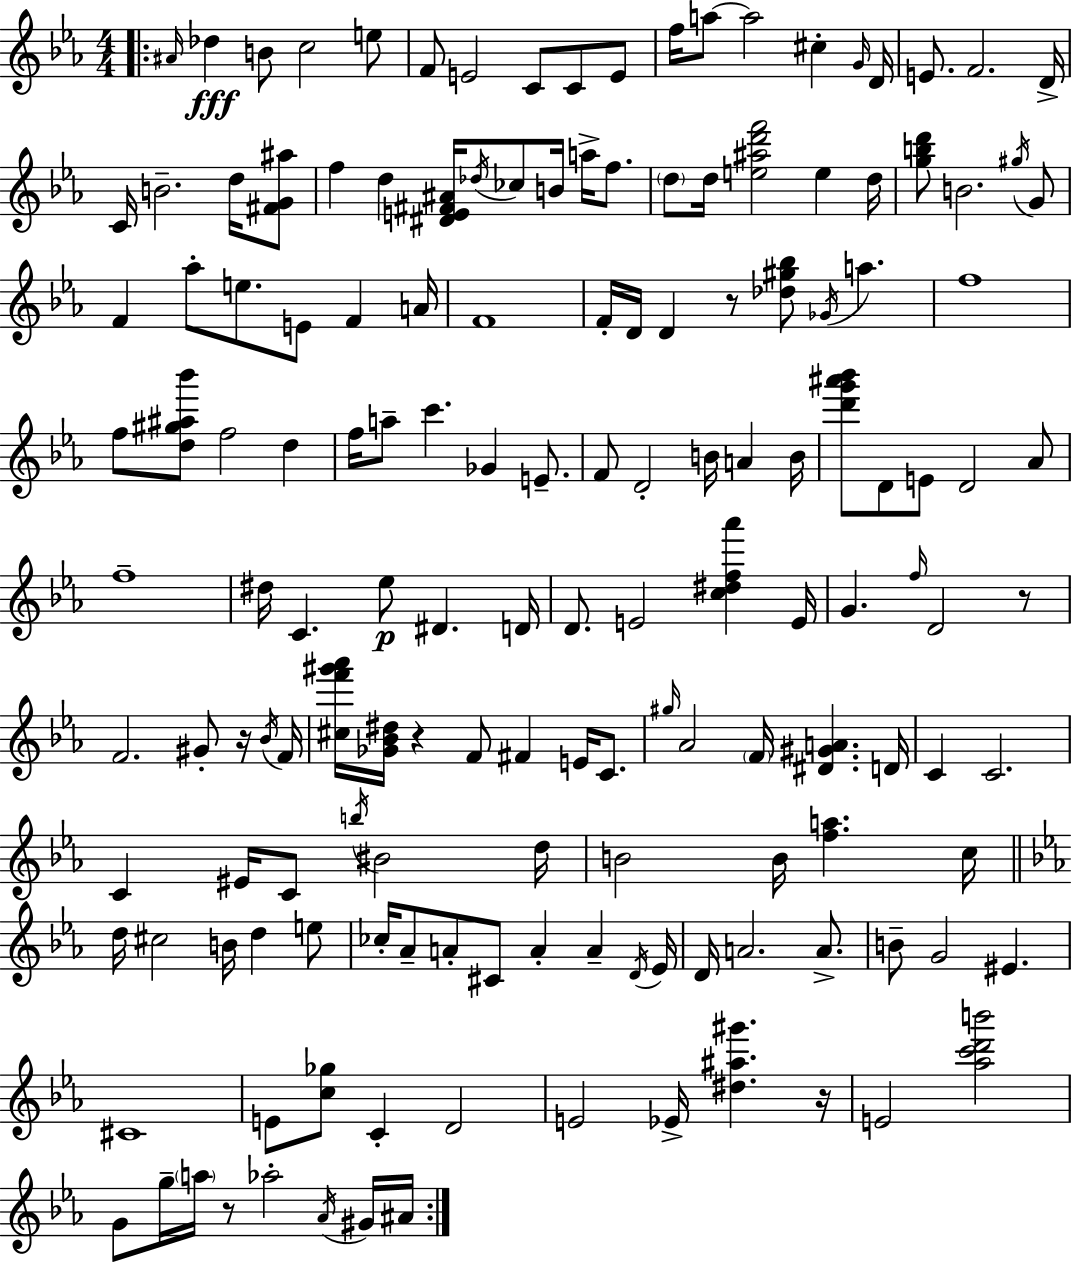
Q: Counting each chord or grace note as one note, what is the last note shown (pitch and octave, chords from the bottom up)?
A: A#4